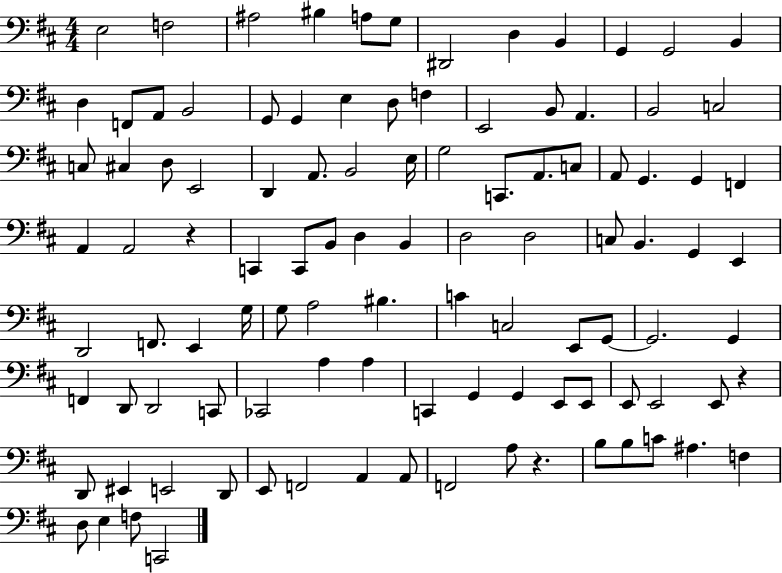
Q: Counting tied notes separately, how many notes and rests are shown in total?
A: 105